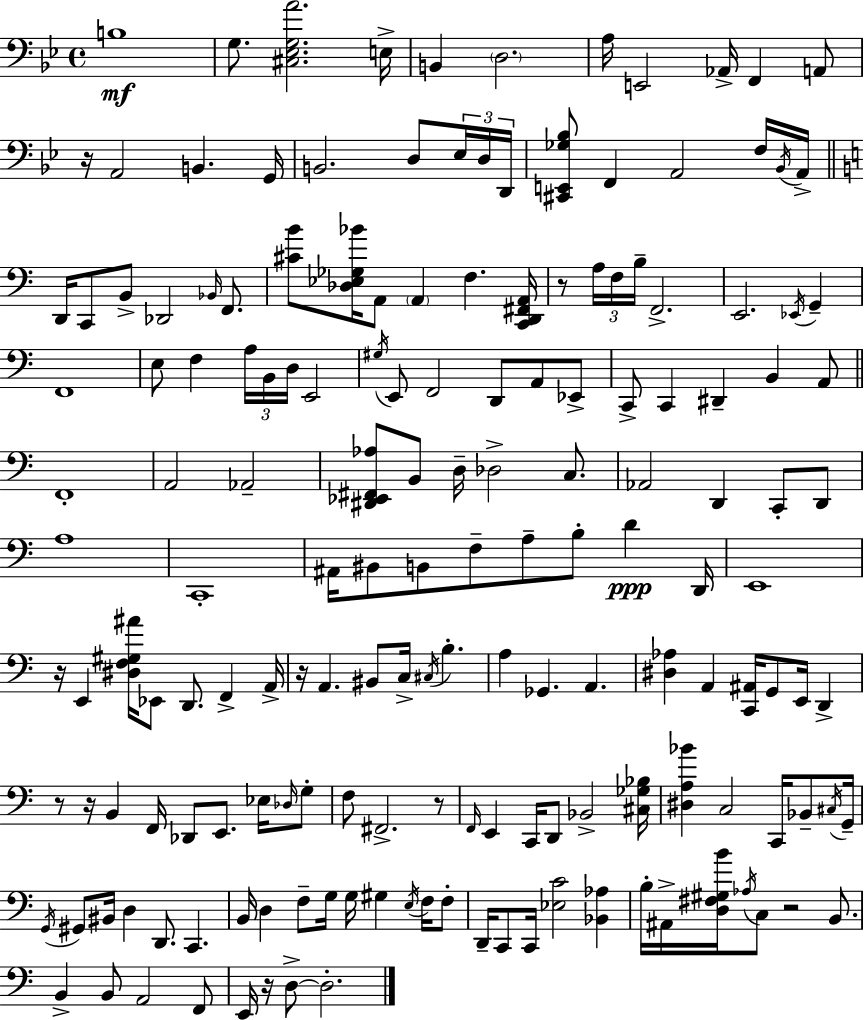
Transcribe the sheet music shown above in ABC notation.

X:1
T:
M:C
L:1/8
K:Bb clef=bass
!mf!=B,8 | G,3/2 [^C,E,G,A]6 !accent!=E,/2 | =B,,2 D,6 | A,/2 =E,,4 !accent!_A,,/2 F,,2 =A,, |
z/2 A,,4 =B,,3 G,,/2 | =B,,6 D, (3E,/2 D,/2 D,,/2 | [^C,,=E,,_G,B,] F,,2 A,,4 F,/2 {/B,,/2} !accent!A,,/2 ||
K:C clef=bass
D,,/2 C,, !accent!B,, _D,,4 {_B,,/2} F,,3/2 | [^CB] [_D,_E,_G,_B]/2 A,, A,,2 F,3 [=C,,=D,,^F,,A,,]/2 | z (3A,/2 F,/2 !tenuto!B,/2 !accent!F,,6 | E,,6 {/_E,,/2} !tenuto!G,,2 |
F,,8 | E, F,2 (3A,/2 B,,/2 D,/2 E,,4 | {/^G,/2} E,, F,,4 D,, A,, !accent!_E,, | !accent!C,, C,,2 !tenuto!^D,,2 B,,2 A,, ||
K:C clef=bass
.F,,8 | A,,4 !tenuto!_A,,4 | [^D,,_E,,^F,,_A,] B,, !tenuto!=D,/2 !accent!_D,4 C,3/2 | _A,,4 D,,2 .C,, D,, |
A,8 | .C,,8 | ^A,,/2 ^B,, =B,, !tenuto!F, !tenuto!=A, .=B, !ppp!D2 D,,/2 | E,,8 |
z/2 E,,2 [^D,F,^G,^A]/2 _E,, =D,,3/2 !accent!F,,2 !accent!=A,,/2 | z/2 A,,3 ^B,, !accent!C,/2 {/^C,/2} .=B,3 | A,2 _G,,3 A,,3 | [^D,_A,]2 =A,,2 [C,,^A,,]/2 G,, E,,/2 !accent!=D,,2 |
z z/2 B,,2 F,,/2 _D,, E,,3/2 _E,/2 {_D,/2} .G, | F, !accent!^F,,6 z | {F,,/2} E,,2 C,,/2 D,, !accent!_B,,4 [^C,_G,_B,]/2 | [^D,A,_B]2 C,4 C,,/2 !tenuto!_B,, {/^C,/2} !tenuto!G,,/2 |
{/G,,/2} ^G,, ^B,,/2 D,2 D,,3/2 C,,3 | B,,/2 D,2 !tenuto!F, G,/2 G,/2 ^G,2 {/E,/2} F,/2 .F, | !tenuto!D,,/2 C,, C,,/2 [_E,C]4 [_B,,_A,]2 | .B,/2 !accent!^A,,/2 [D,^F,^G,B]/2 {/_A,/2} C, z4 B,,3/2 |
!accent!B,,2 B,, A,,4 F,, | E,,/2 z/2 !accent!D,- .D,6 |]